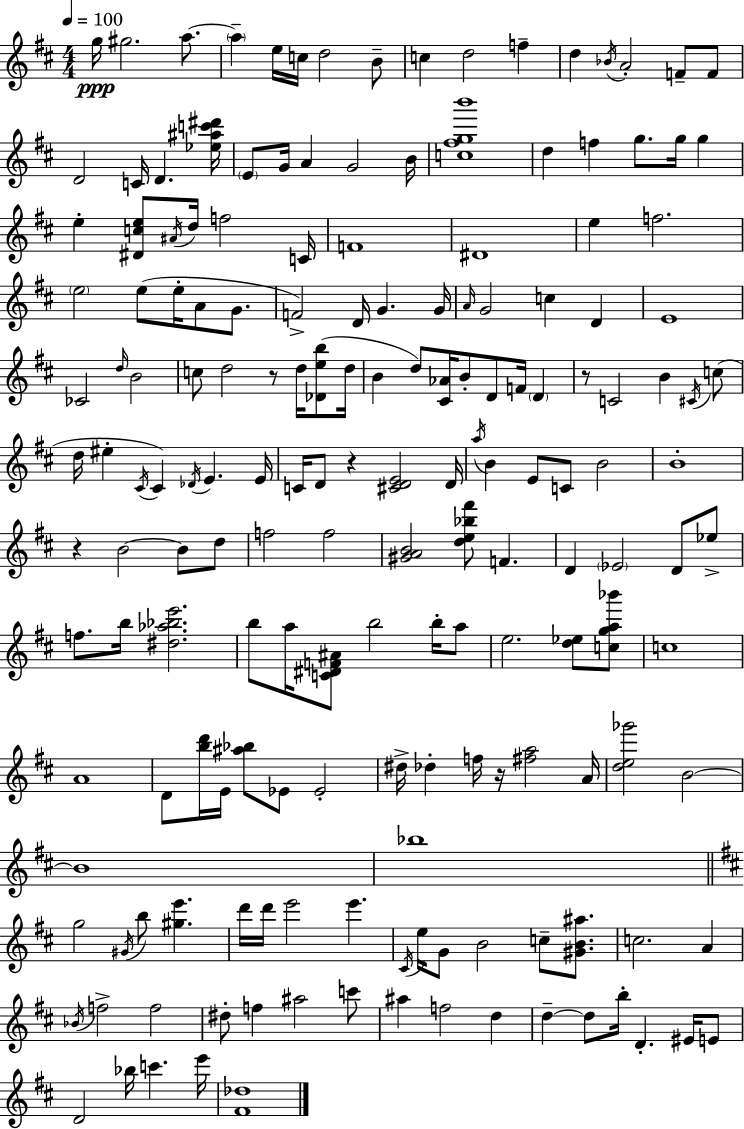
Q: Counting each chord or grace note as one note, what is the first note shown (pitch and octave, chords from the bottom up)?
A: G5